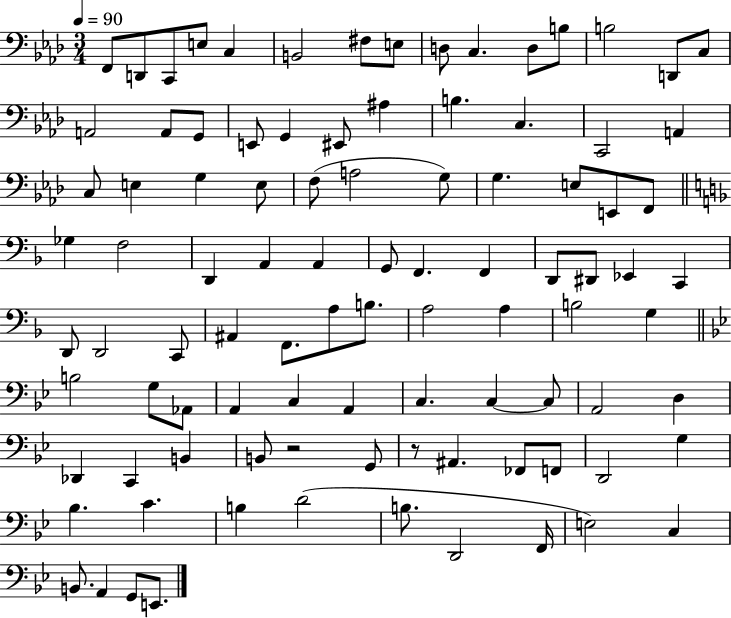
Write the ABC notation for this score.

X:1
T:
M:3/4
L:1/8
Q:1/4=90
K:Ab clef=bass
F,, =D,, C,, =E, C,2 | =B,,4 ^F, =E, | =D, C,3 =D, =B, | =B,4 =D,, C, |
=A,,4 =A,, G,, | =E,, G,,2 ^E,, ^A,2 | =B,3 C,3 | C,,4 =A,,2 |
C, =E,2 G,2 =E, | (F, =A,4 G,) | G,3 =E, =E,, F,, ||
K:F clef=bass
_G,2 F,4 | D,,2 A,,2 A,,2 | G,, F,,3 F,,2 | D,, ^D,, _E,,2 C,,2 |
D,, D,,4 C,, | ^A,,2 F,,3/2 =A, =B,3/2 | A,4 A,2 | =B,4 G,2 ||
K:Bb clef=bass
=B,4 G, _A,, | A,,2 C,2 A,,2 | C,3 C,2- C, | A,,4 D,2 |
_D,,2 C,,2 =B,,2 | =B,, z4 G,, | z ^A,,3 _F,, =F,, | D,,4 G,2 |
B,3 C3 | =B,2 (D4 | =B,3/2 D,,4 F,,/2 | =E,4) C,2 |
=B,,3/2 A,,2 G,, =E,,3/2 |]